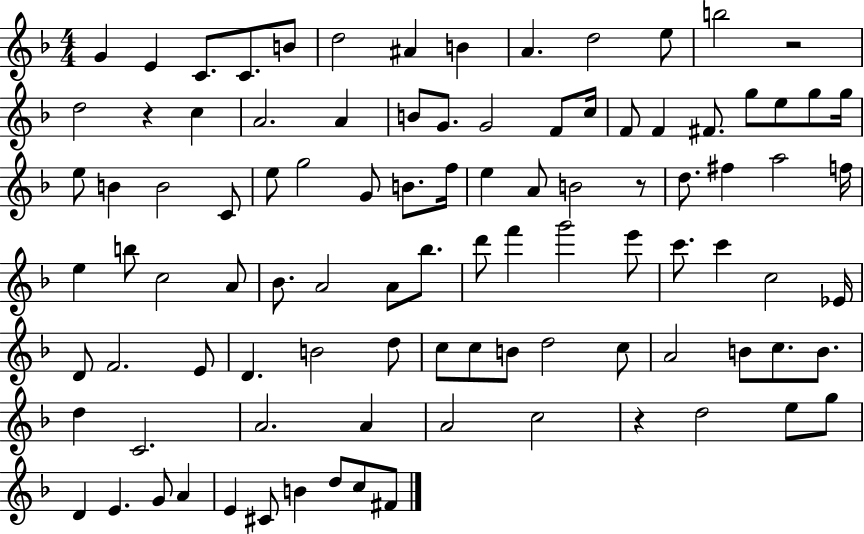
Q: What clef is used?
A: treble